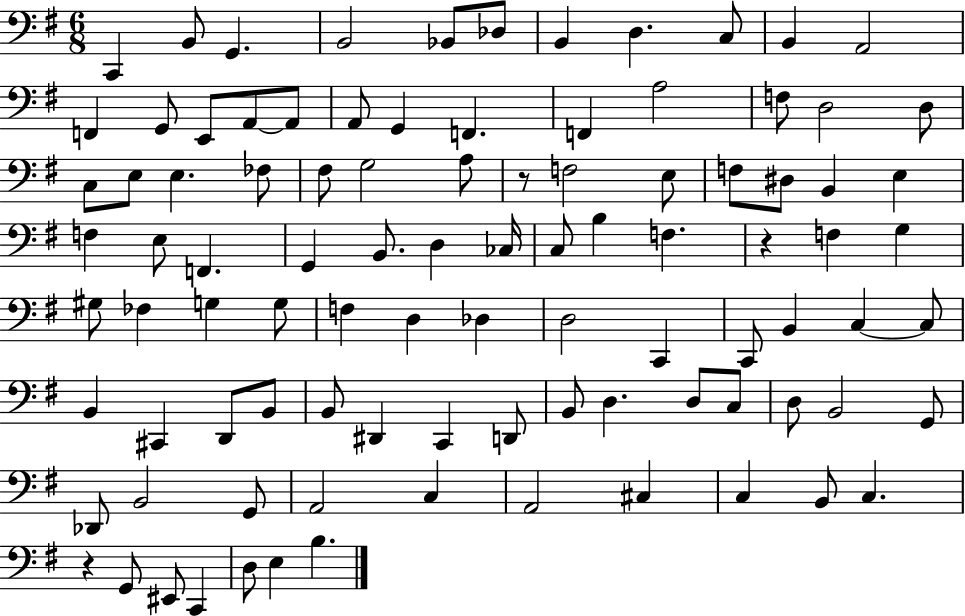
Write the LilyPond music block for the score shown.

{
  \clef bass
  \numericTimeSignature
  \time 6/8
  \key g \major
  c,4 b,8 g,4. | b,2 bes,8 des8 | b,4 d4. c8 | b,4 a,2 | \break f,4 g,8 e,8 a,8~ a,8 | a,8 g,4 f,4. | f,4 a2 | f8 d2 d8 | \break c8 e8 e4. fes8 | fis8 g2 a8 | r8 f2 e8 | f8 dis8 b,4 e4 | \break f4 e8 f,4. | g,4 b,8. d4 ces16 | c8 b4 f4. | r4 f4 g4 | \break gis8 fes4 g4 g8 | f4 d4 des4 | d2 c,4 | c,8 b,4 c4~ c8 | \break b,4 cis,4 d,8 b,8 | b,8 dis,4 c,4 d,8 | b,8 d4. d8 c8 | d8 b,2 g,8 | \break des,8 b,2 g,8 | a,2 c4 | a,2 cis4 | c4 b,8 c4. | \break r4 g,8 eis,8 c,4 | d8 e4 b4. | \bar "|."
}